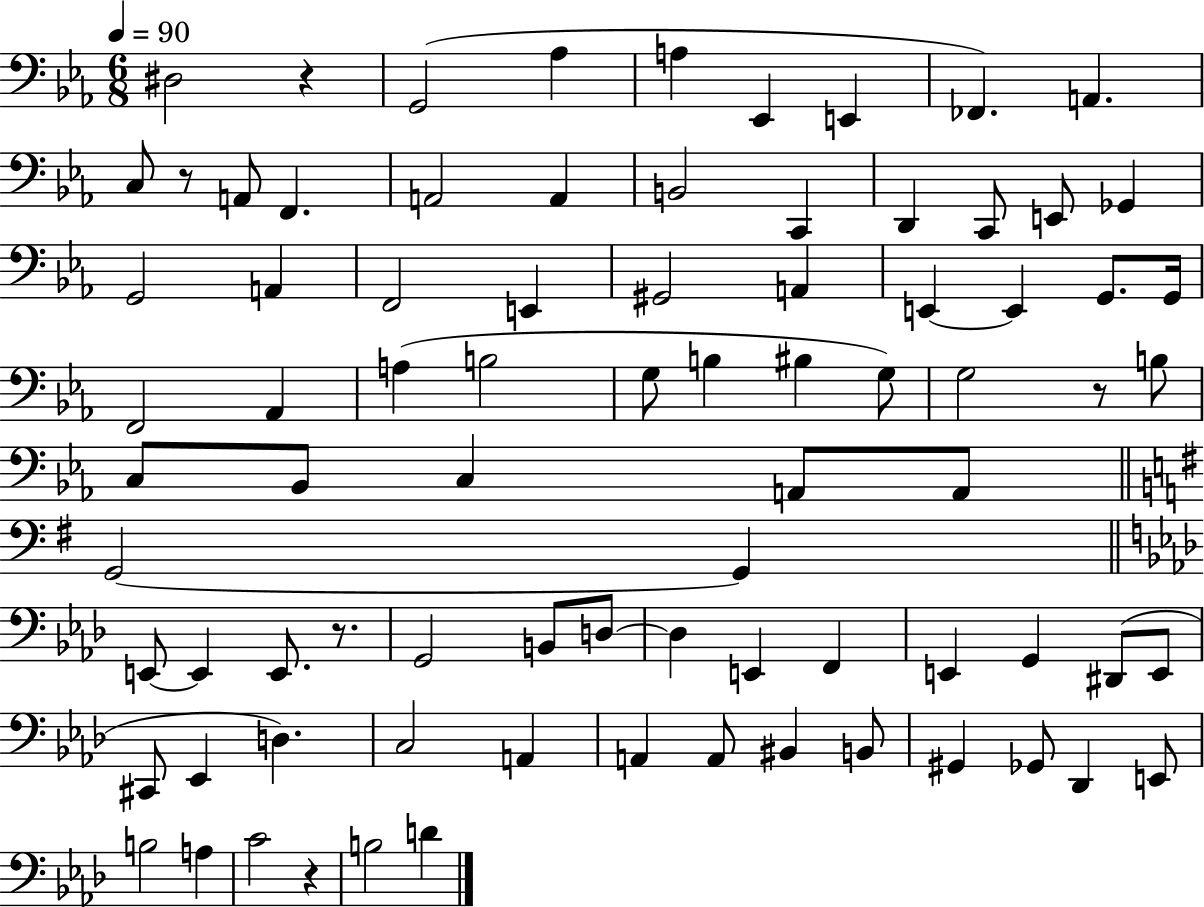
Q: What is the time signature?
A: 6/8